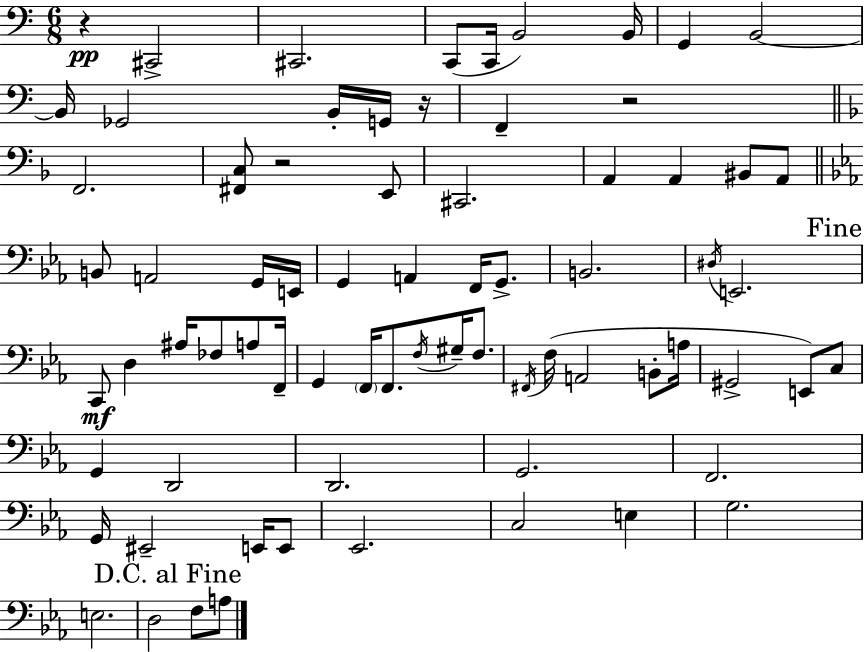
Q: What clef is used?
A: bass